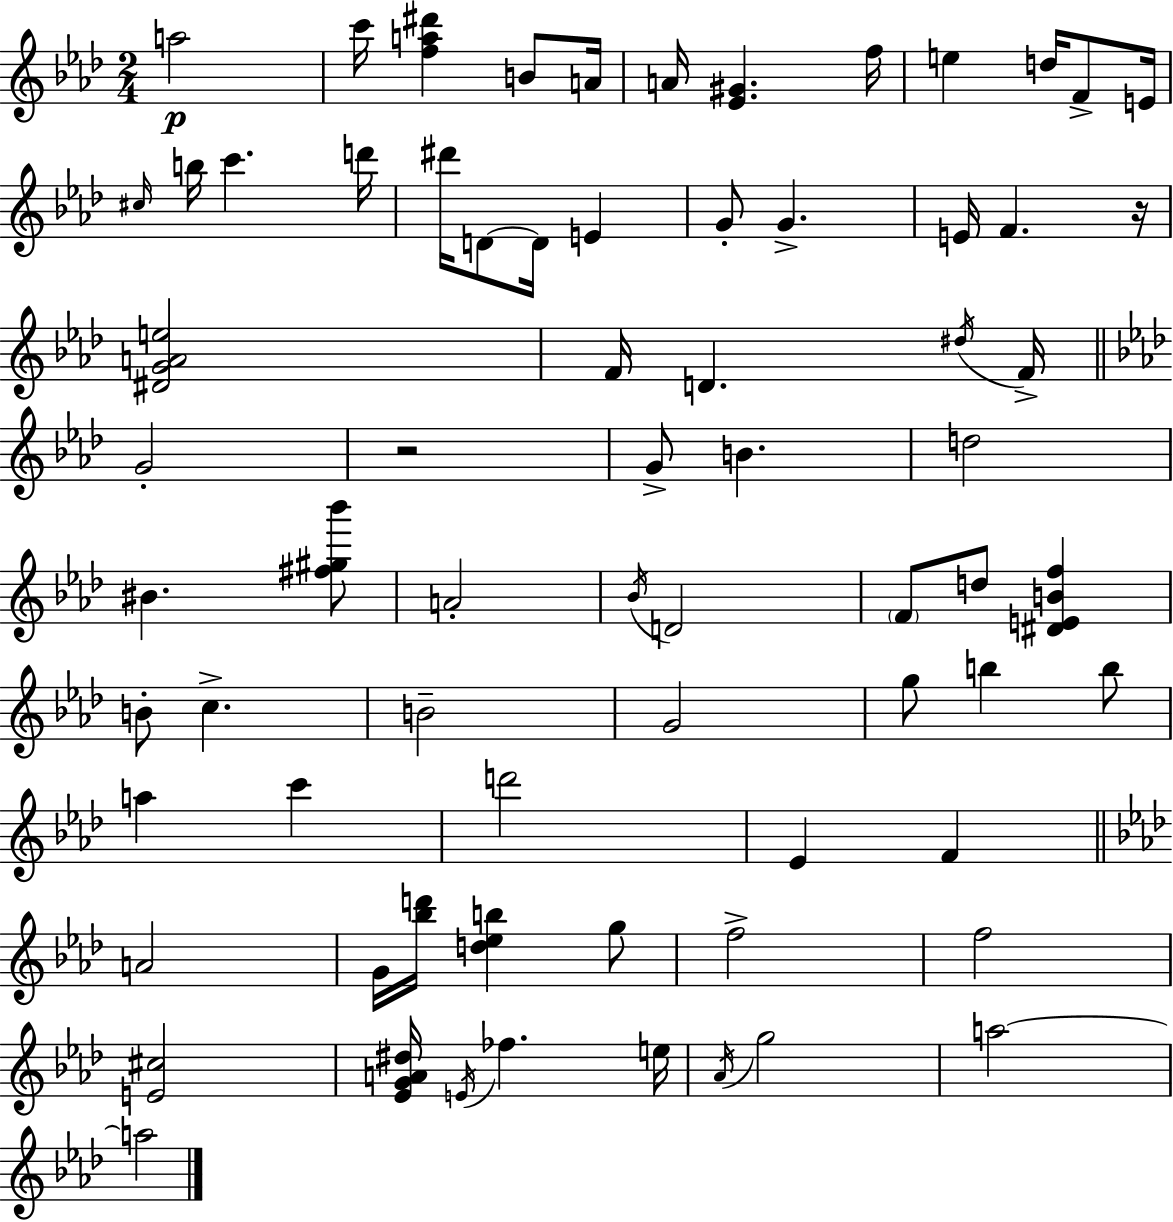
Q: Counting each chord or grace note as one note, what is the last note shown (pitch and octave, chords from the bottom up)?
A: A5